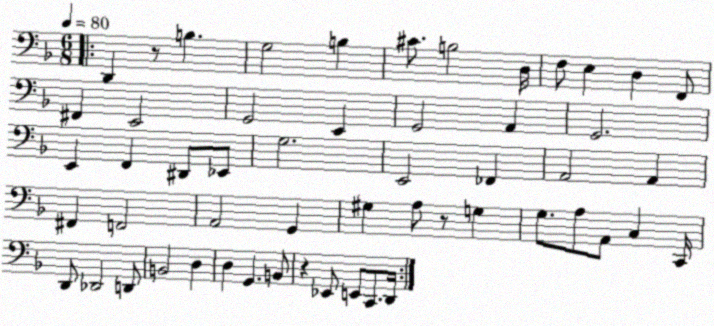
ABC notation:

X:1
T:
M:6/8
L:1/8
Q:1/4=80
K:F clef=bass
|: D,,2 z =B,3 | G,4 =B,2 | ^C3/2 =B,4 D,/2 | F, E,2 D,2 F,, |
^F,,2 E,,4 | G,,4 E,,2 | G,,4 A,,2 | G,,6 |
E,,2 F,,2 ^D,, _E,, | G,6 | E,,4 _F,,2 | A,,4 A,,2 |
^F,,2 =F,,4 | A,,4 G,,2 | ^G,2 A, z =G,2 | G,3/2 A, A,, C,2 C,,/2 |
D,, _D,,4 =D,, | =B,,4 D,2 | D,2 G,,3 =B,, | z2 _E,, =E,, C,,3/2 D,,/2 :|